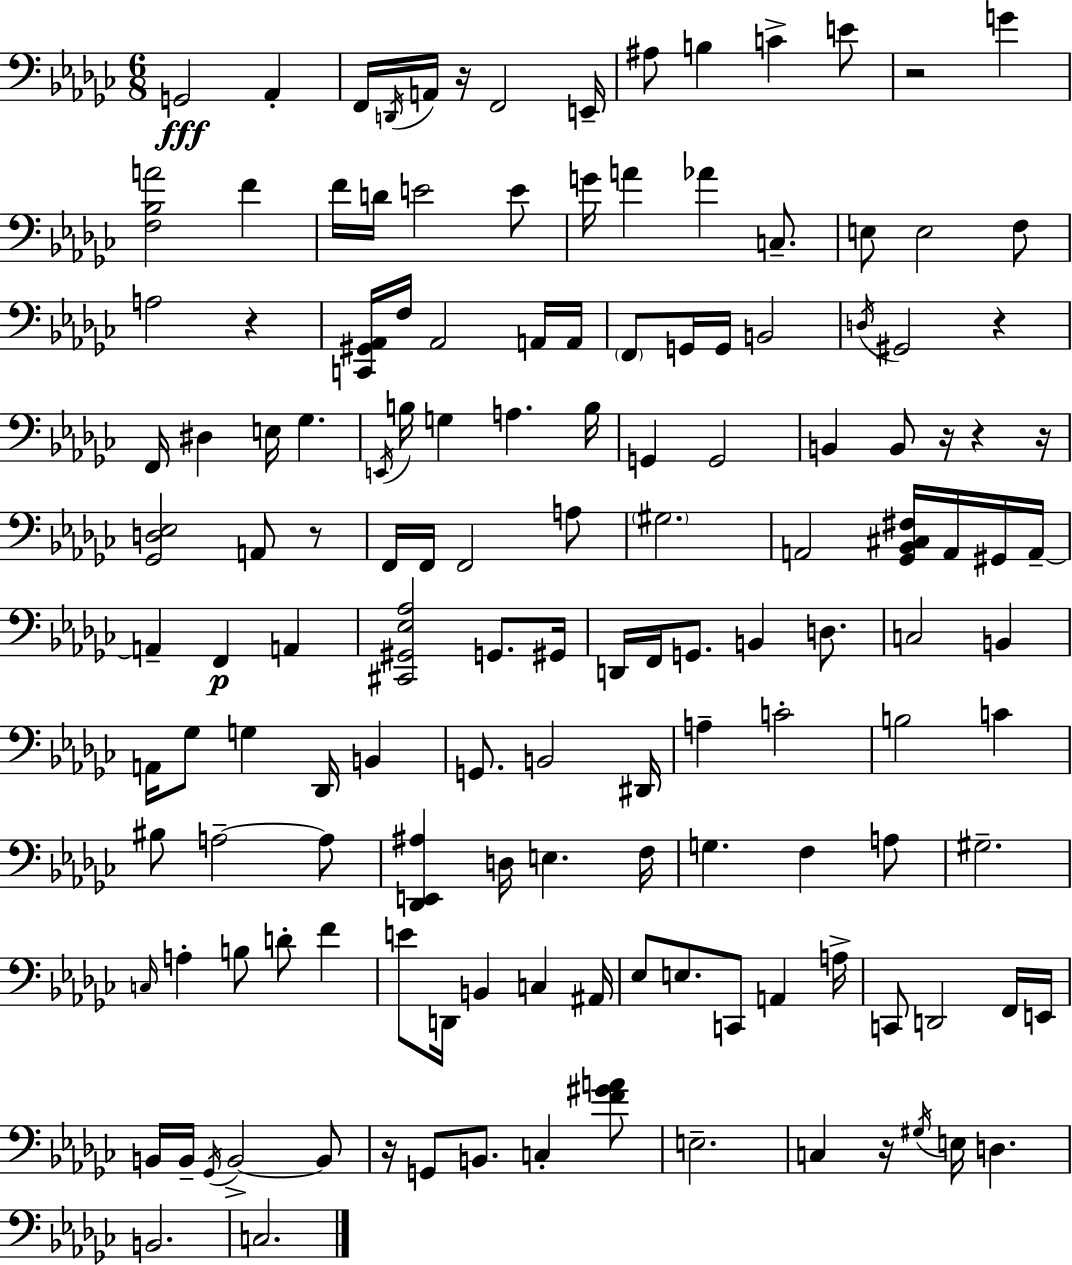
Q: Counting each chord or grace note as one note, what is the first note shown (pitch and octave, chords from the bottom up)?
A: G2